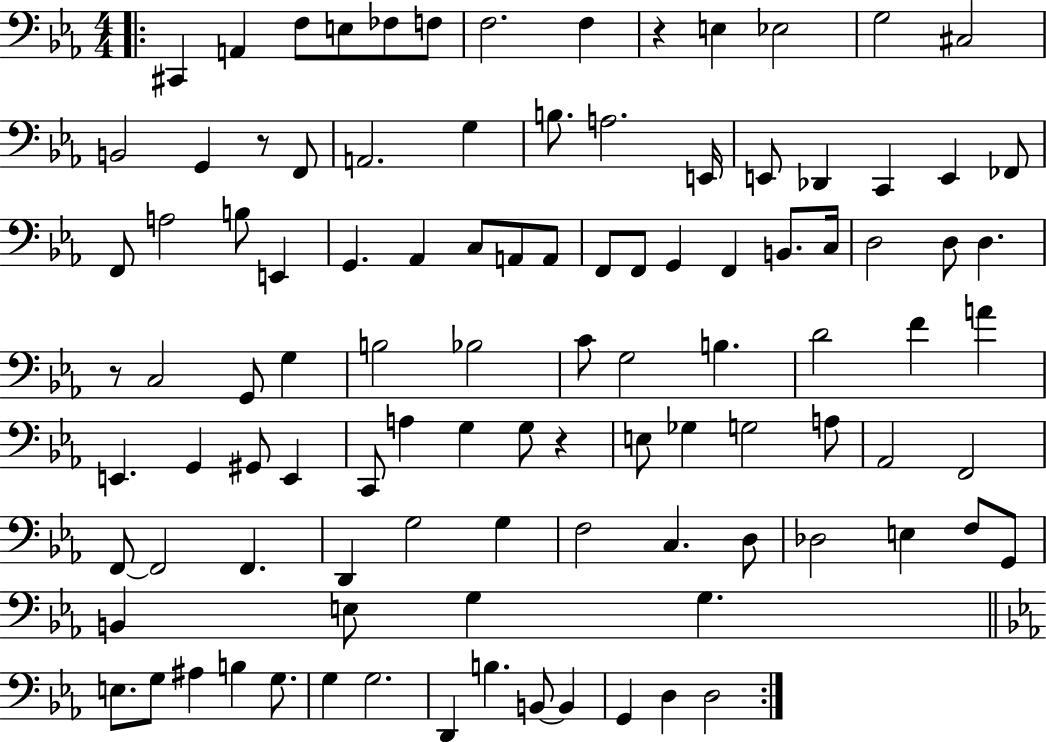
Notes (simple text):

C#2/q A2/q F3/e E3/e Fb3/e F3/e F3/h. F3/q R/q E3/q Eb3/h G3/h C#3/h B2/h G2/q R/e F2/e A2/h. G3/q B3/e. A3/h. E2/s E2/e Db2/q C2/q E2/q Fb2/e F2/e A3/h B3/e E2/q G2/q. Ab2/q C3/e A2/e A2/e F2/e F2/e G2/q F2/q B2/e. C3/s D3/h D3/e D3/q. R/e C3/h G2/e G3/q B3/h Bb3/h C4/e G3/h B3/q. D4/h F4/q A4/q E2/q. G2/q G#2/e E2/q C2/e A3/q G3/q G3/e R/q E3/e Gb3/q G3/h A3/e Ab2/h F2/h F2/e F2/h F2/q. D2/q G3/h G3/q F3/h C3/q. D3/e Db3/h E3/q F3/e G2/e B2/q E3/e G3/q G3/q. E3/e. G3/e A#3/q B3/q G3/e. G3/q G3/h. D2/q B3/q. B2/e B2/q G2/q D3/q D3/h